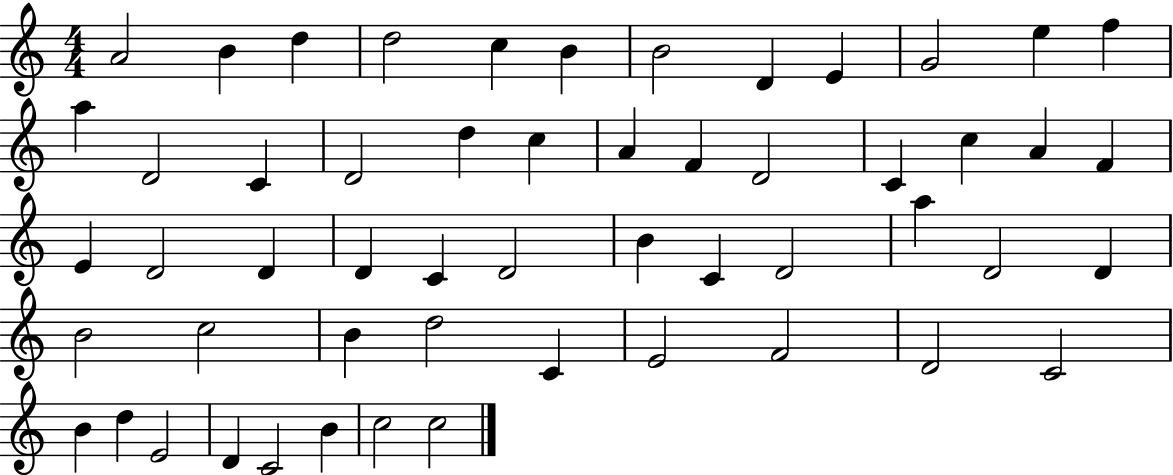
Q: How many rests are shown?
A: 0